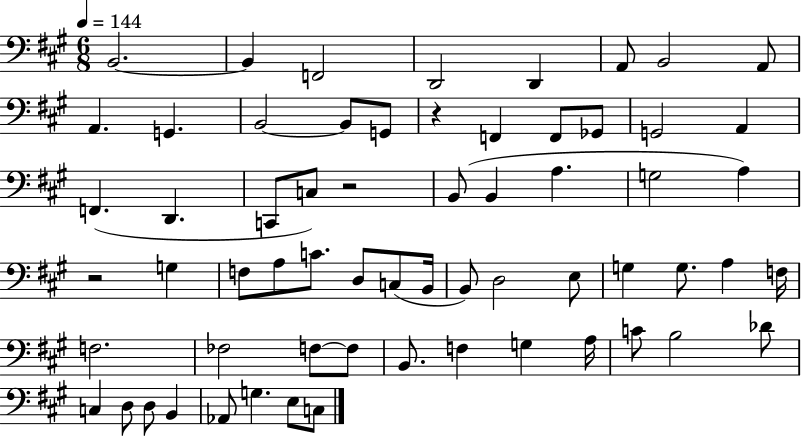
X:1
T:
M:6/8
L:1/8
Q:1/4=144
K:A clef=bass
B,,6- | B,,2 =F,,4 | D,,4 D,,2 | A,, B,,4 A,, |
A,,3 =G,,3 | B,,4- B,, =G,, | z2 =F,,2 =F,, _G,, | =G,,4 A,,2 |
(=F,,3 D,,3 | =C,, =C,) z4 | (B,, B,,2 A,3 | =G,4 A,2) |
z4 =G,2 | =F, A, =C3/2 D, (=C, B,,/2 | B,,) D,4 E, | =G,2 =G,3/2 A,2 =F,/2 |
=F,6 | _F,4 =F,- =F, | B,,3/2 =F,2 =G,2 A,/2 | =C B,4 _D |
=C,2 D, D, B,,2 | _A,, =G,3 E, =C, |]